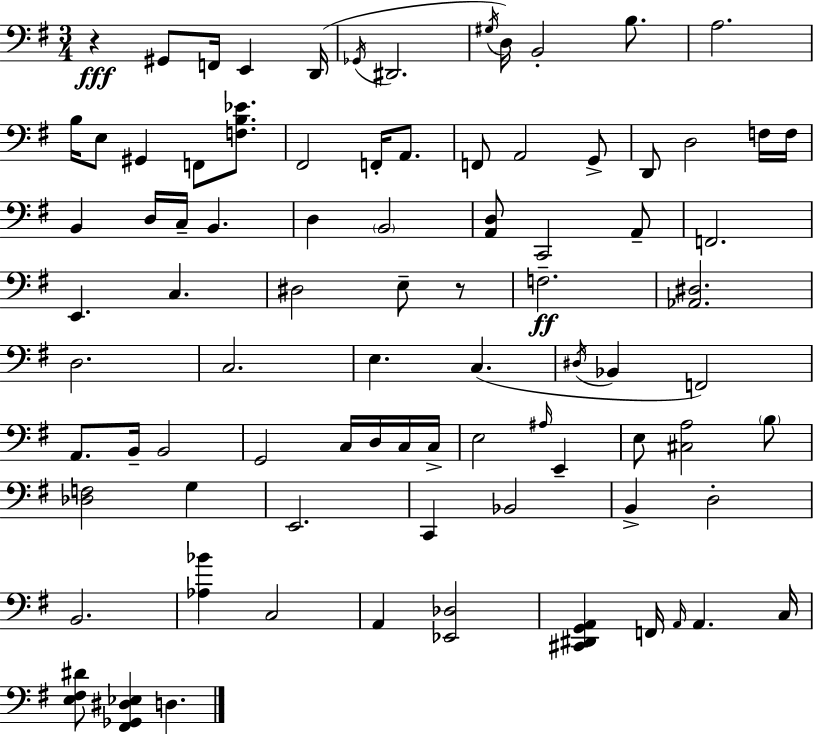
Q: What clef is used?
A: bass